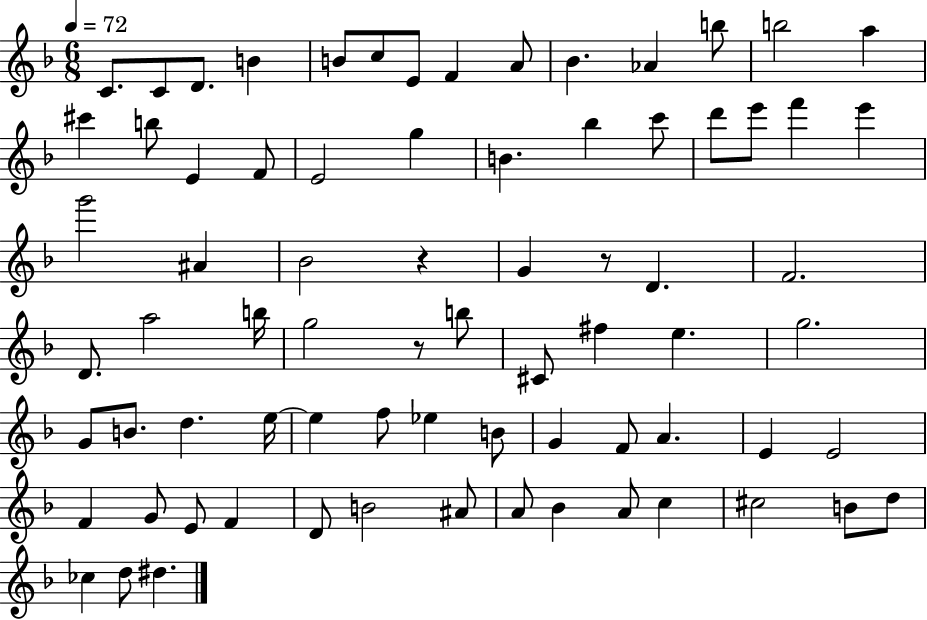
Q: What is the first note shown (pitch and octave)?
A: C4